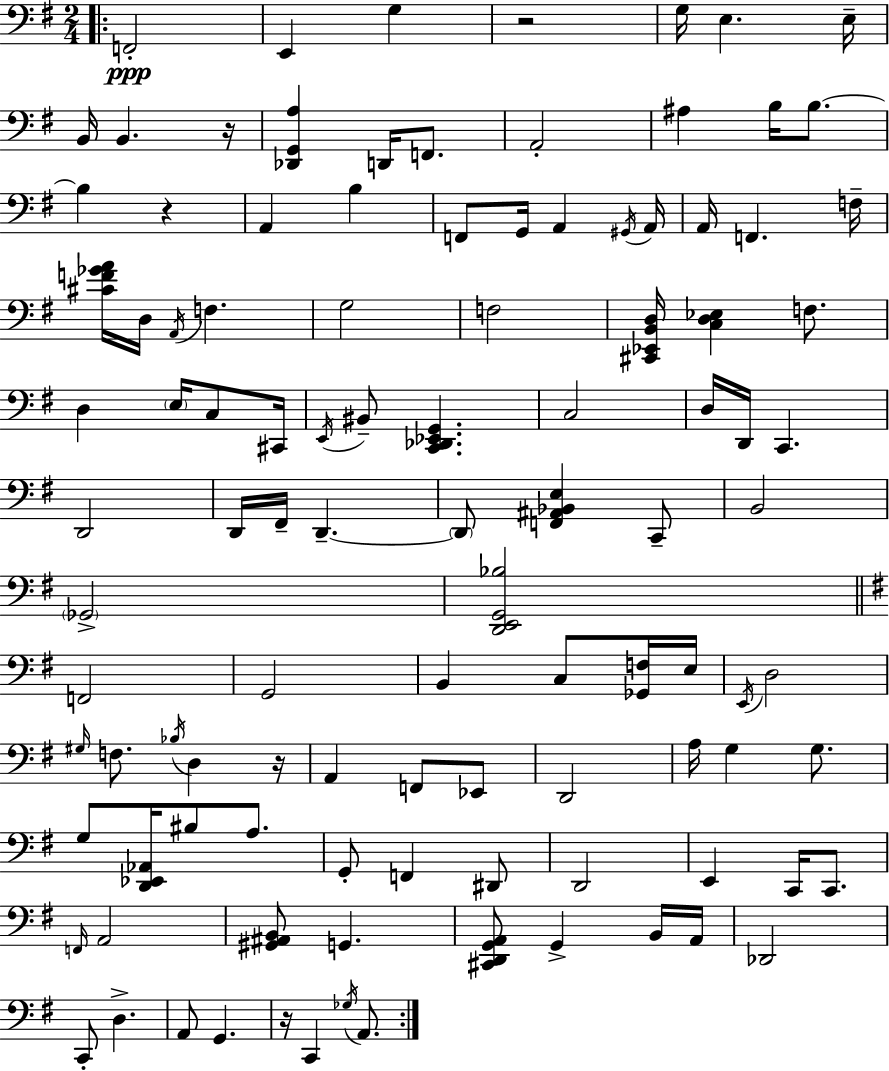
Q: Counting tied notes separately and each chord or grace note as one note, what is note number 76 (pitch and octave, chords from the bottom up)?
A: G3